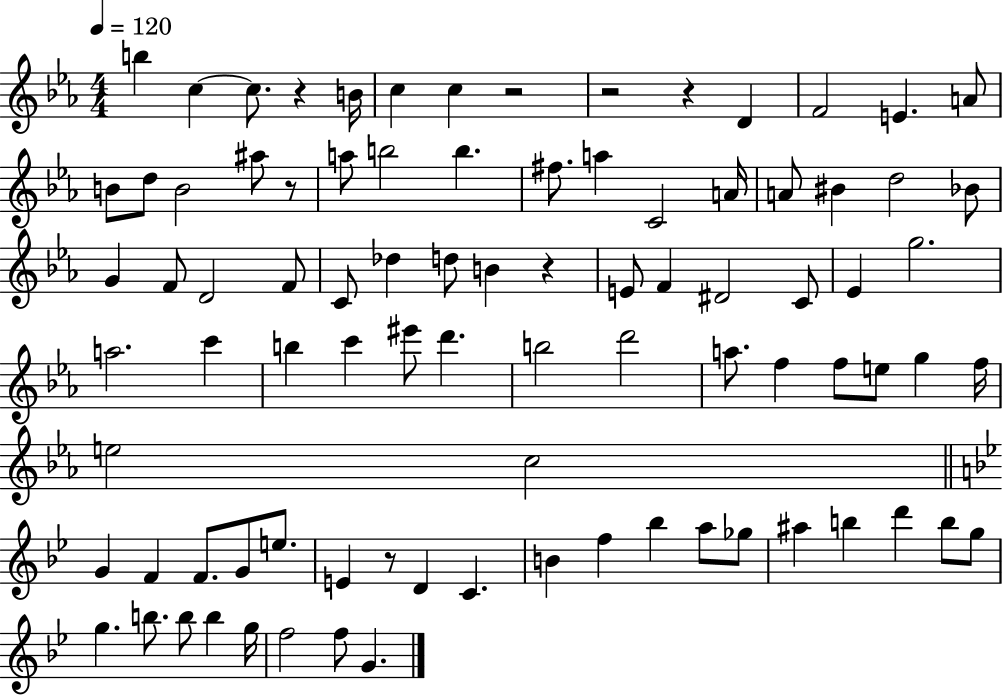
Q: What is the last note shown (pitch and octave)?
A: G4